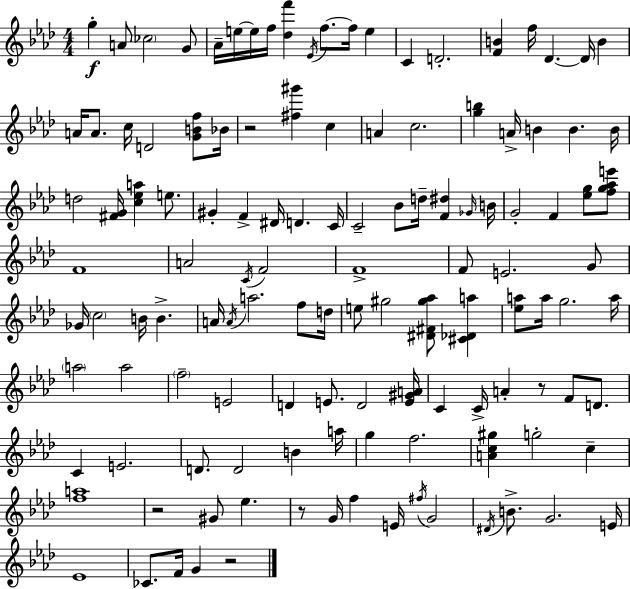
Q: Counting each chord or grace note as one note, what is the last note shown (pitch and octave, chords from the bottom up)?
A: G4